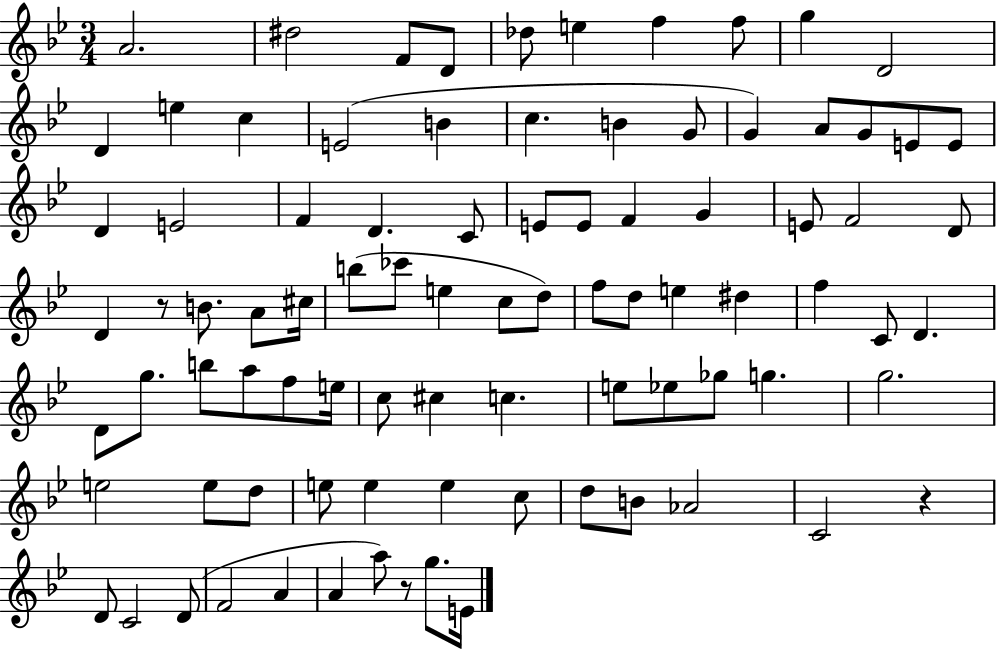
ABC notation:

X:1
T:
M:3/4
L:1/8
K:Bb
A6 | ^d4 F =D | _d =e2 f2 f | g2 D4 |
D2 =e2 c2 | (=E4 =B2 | c3 =B2 G | G2) A G =E =E |
D2 =E4 | F2 D3 C | =E =E F2 G2 | =E F4 D |
D2 z =B3/2 A ^c/2 | (=b _c' =e2 =c d) | f d =e2 ^d2 | f2 C D3 |
D g3/2 =b a f =e/2 | c ^c2 =c3 | =e _e _g =g3 | g6 |
=e4 =e d | =e =e2 =e2 c | d =B _A4 | C4 z2 |
D C4 (D | F4 A2 | A2 a) z g3/2 =E/2 |]